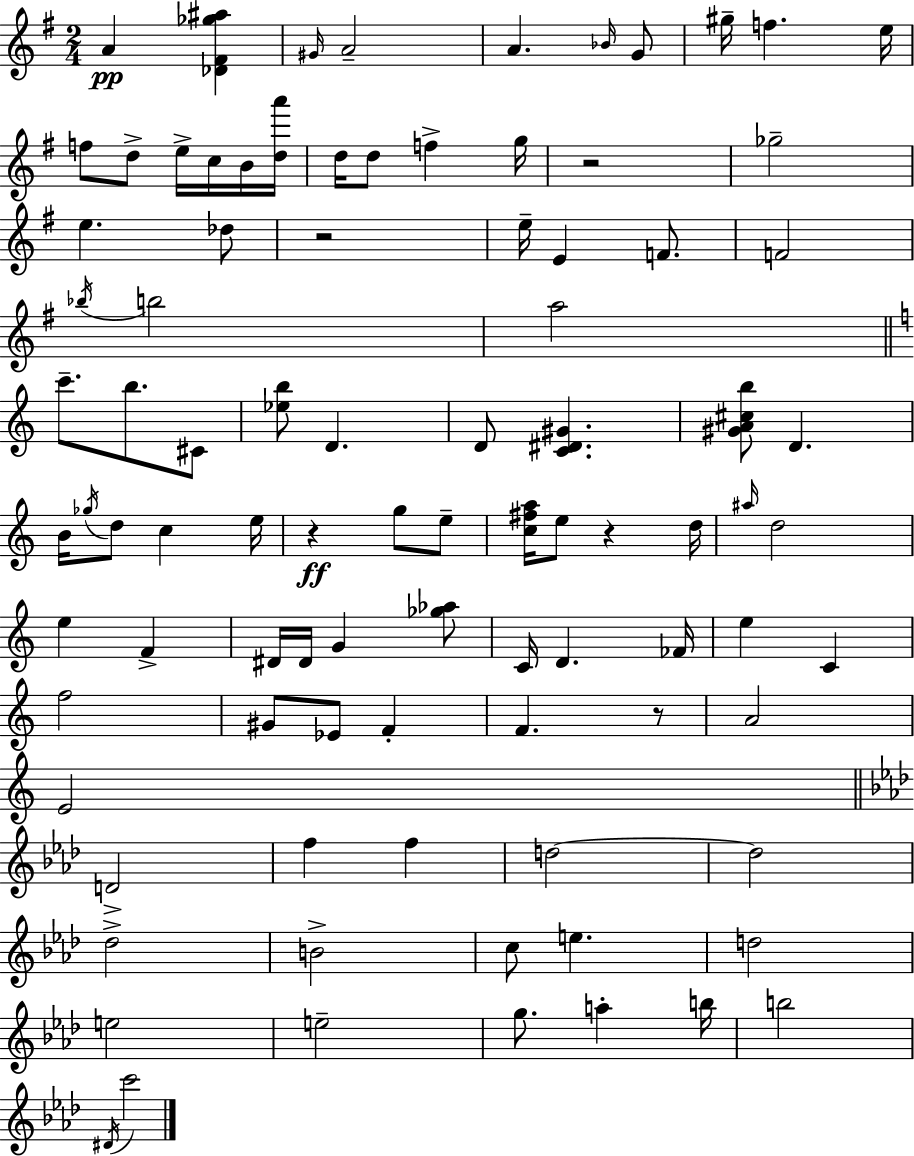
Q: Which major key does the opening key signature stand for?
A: G major